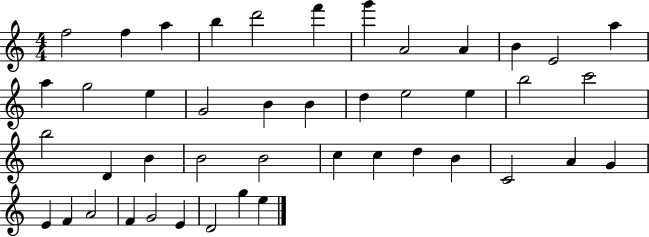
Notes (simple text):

F5/h F5/q A5/q B5/q D6/h F6/q G6/q A4/h A4/q B4/q E4/h A5/q A5/q G5/h E5/q G4/h B4/q B4/q D5/q E5/h E5/q B5/h C6/h B5/h D4/q B4/q B4/h B4/h C5/q C5/q D5/q B4/q C4/h A4/q G4/q E4/q F4/q A4/h F4/q G4/h E4/q D4/h G5/q E5/q